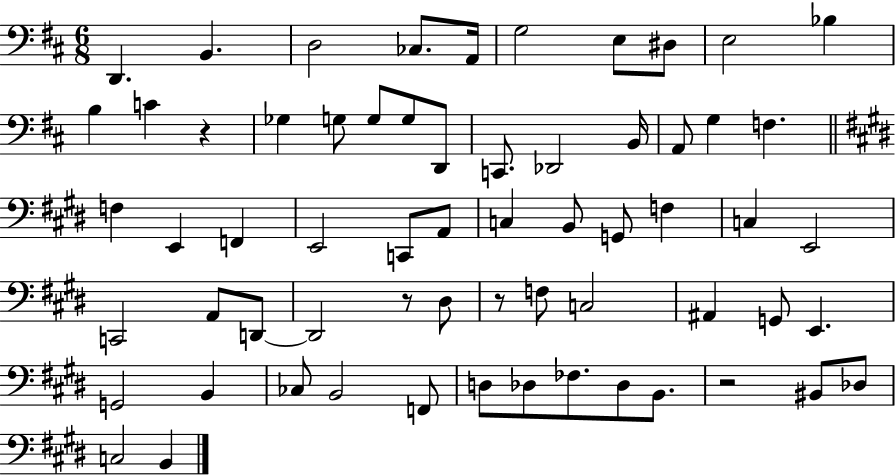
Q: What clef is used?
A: bass